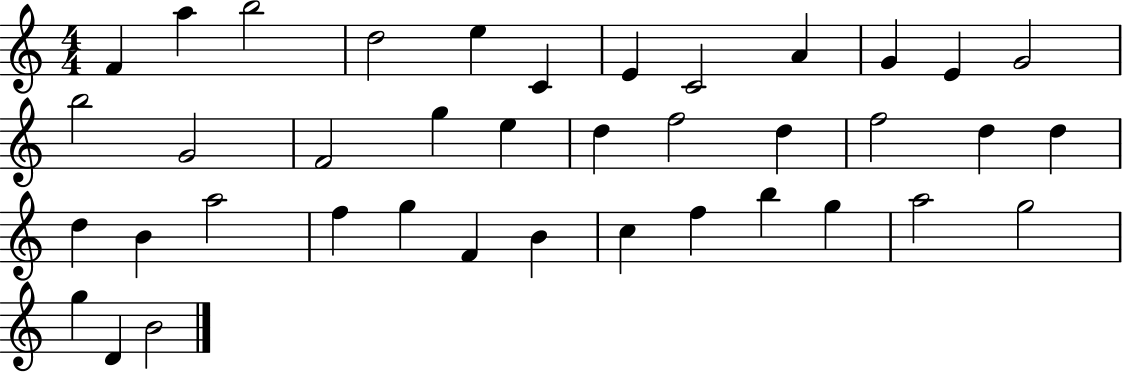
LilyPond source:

{
  \clef treble
  \numericTimeSignature
  \time 4/4
  \key c \major
  f'4 a''4 b''2 | d''2 e''4 c'4 | e'4 c'2 a'4 | g'4 e'4 g'2 | \break b''2 g'2 | f'2 g''4 e''4 | d''4 f''2 d''4 | f''2 d''4 d''4 | \break d''4 b'4 a''2 | f''4 g''4 f'4 b'4 | c''4 f''4 b''4 g''4 | a''2 g''2 | \break g''4 d'4 b'2 | \bar "|."
}